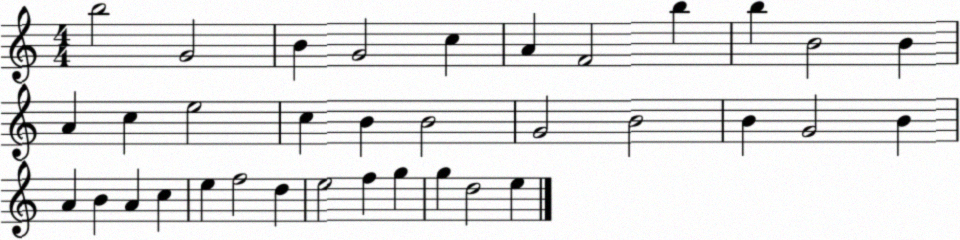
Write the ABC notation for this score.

X:1
T:
M:4/4
L:1/8
K:C
b4 G4 | B2 G4 c2 | A2 F4 b2 | b2 B4 B2 |
A2 c2 e4 | c2 B2 B4 | G4 B4 | B2 G4 B2 |
A2 B2 A2 c2 | e2 f4 d2 | e4 f2 g2 | g2 d4 e2 |]